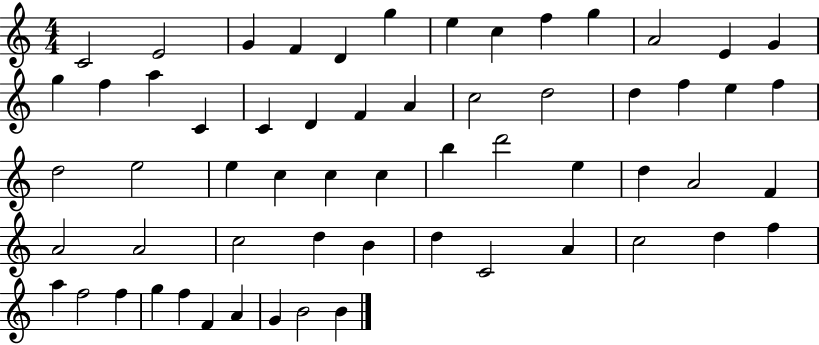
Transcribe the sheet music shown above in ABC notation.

X:1
T:
M:4/4
L:1/8
K:C
C4 E4 | G2 F2 D2 g2 | e2 c2 f2 g2 | A4 E2 G2 |
g2 f2 a2 C2 | C2 D2 F2 A2 | c4 d4 | d2 f2 e2 f2 |
d4 e4 | e2 c2 c2 c2 | b2 d'4 e2 | d2 A4 F2 |
A4 A4 | c4 d2 B2 | d2 C4 A2 | c4 d2 f2 |
a2 f4 f2 | g2 f2 F2 A2 | G2 B4 B2 |]